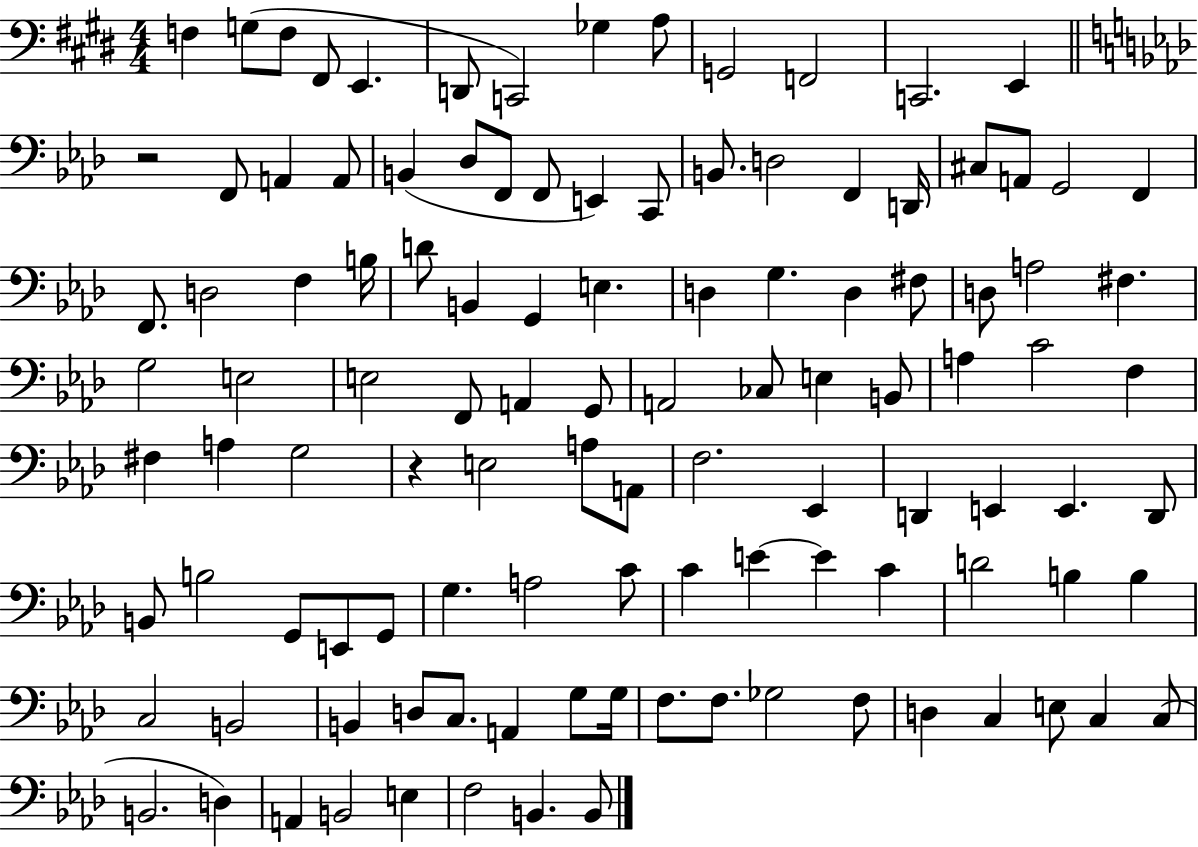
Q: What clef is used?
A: bass